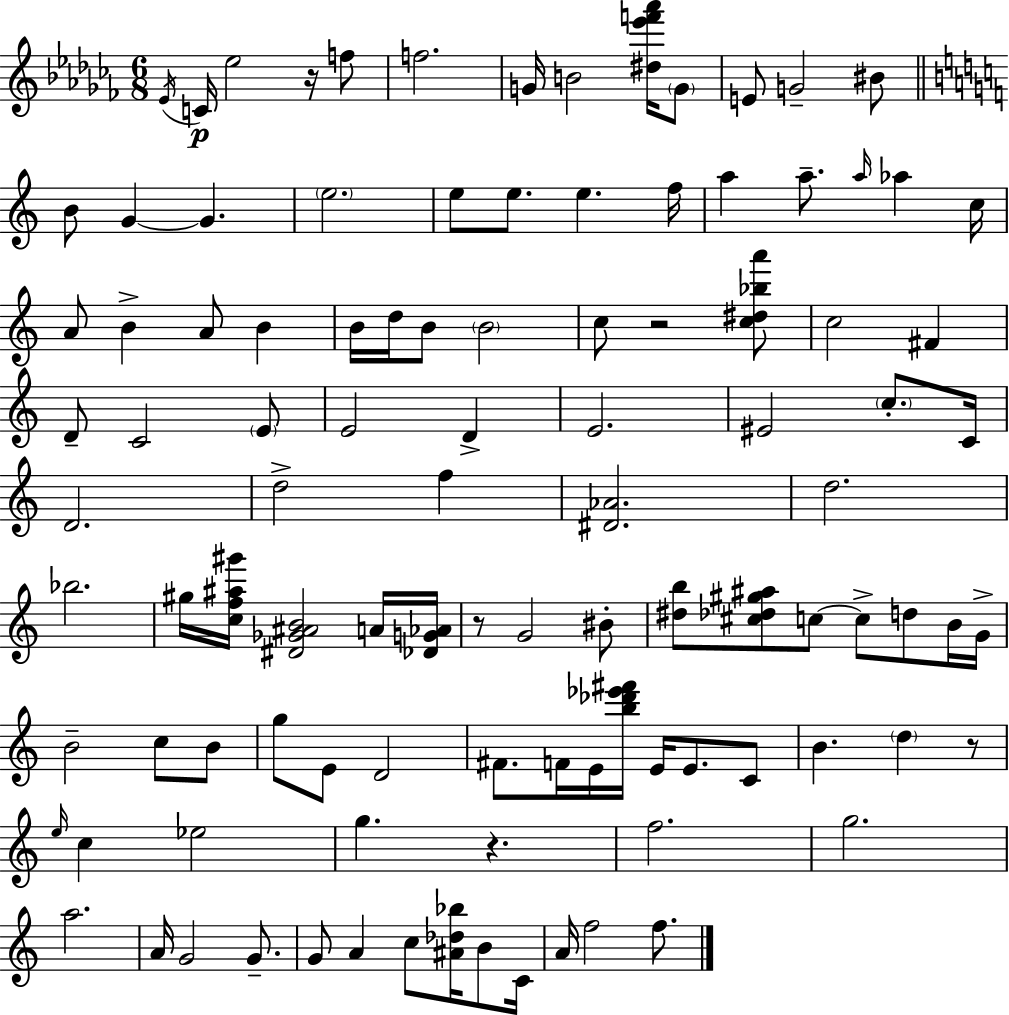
{Eb4/s} C4/s Eb5/h R/s F5/e F5/h. G4/s B4/h [D#5,Eb6,F6,Ab6]/s G4/e E4/e G4/h B#4/e B4/e G4/q G4/q. E5/h. E5/e E5/e. E5/q. F5/s A5/q A5/e. {A5/s} Ab5/q C5/s A4/e B4/q A4/e B4/q B4/s D5/s B4/e B4/h C5/e R/h [C5,D#5,Bb5,A6]/e C5/h F#4/q D4/e C4/h E4/e E4/h D4/q E4/h. E#4/h C5/e. C4/s D4/h. D5/h F5/q [D#4,Ab4]/h. D5/h. Bb5/h. G#5/s [C5,F5,A#5,G#6]/s [D#4,Gb4,A#4,B4]/h A4/s [Db4,G4,Ab4]/s R/e G4/h B#4/e [D#5,B5]/e [C#5,Db5,G#5,A#5]/e C5/e C5/e D5/e B4/s G4/s B4/h C5/e B4/e G5/e E4/e D4/h F#4/e. F4/s E4/s [B5,Db6,Eb6,F#6]/s E4/s E4/e. C4/e B4/q. D5/q R/e {E5/s} C5/q Eb5/h G5/q. R/q. F5/h. G5/h. A5/h. A4/s G4/h G4/e. G4/e A4/q C5/e [A#4,Db5,Bb5]/s B4/e C4/s A4/s F5/h F5/e.